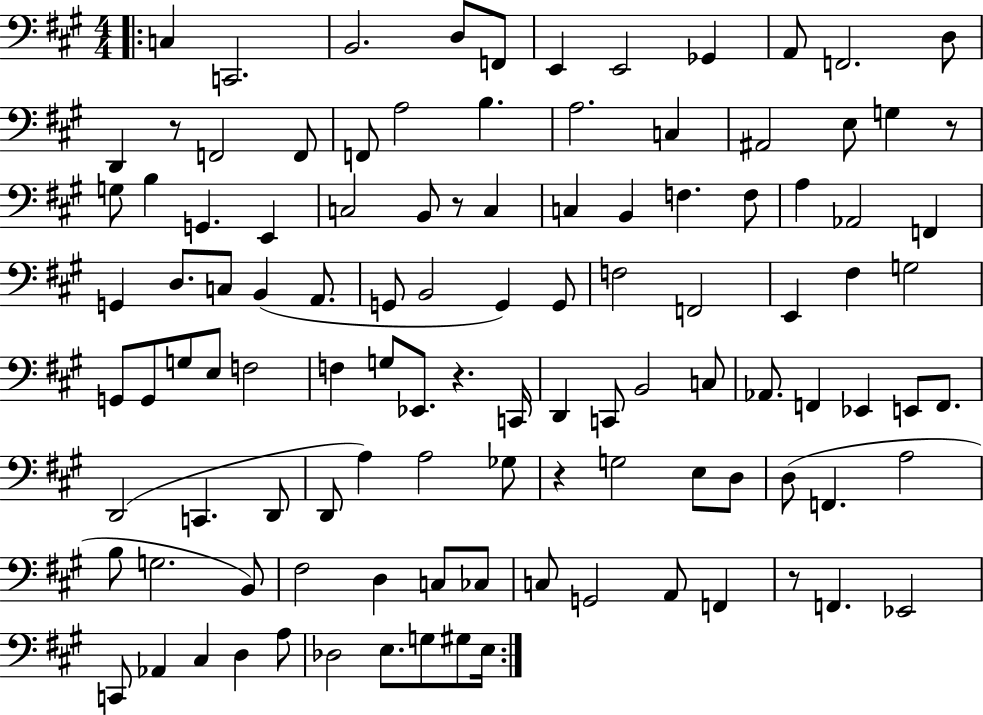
{
  \clef bass
  \numericTimeSignature
  \time 4/4
  \key a \major
  \repeat volta 2 { \bar ".|:" c4 c,2. | b,2. d8 f,8 | e,4 e,2 ges,4 | a,8 f,2. d8 | \break d,4 r8 f,2 f,8 | f,8 a2 b4. | a2. c4 | ais,2 e8 g4 r8 | \break g8 b4 g,4. e,4 | c2 b,8 r8 c4 | c4 b,4 f4. f8 | a4 aes,2 f,4 | \break g,4 d8. c8 b,4( a,8. | g,8 b,2 g,4) g,8 | f2 f,2 | e,4 fis4 g2 | \break g,8 g,8 g8 e8 f2 | f4 g8 ees,8. r4. c,16 | d,4 c,8 b,2 c8 | aes,8. f,4 ees,4 e,8 f,8. | \break d,2( c,4. d,8 | d,8 a4) a2 ges8 | r4 g2 e8 d8 | d8( f,4. a2 | \break b8 g2. b,8) | fis2 d4 c8 ces8 | c8 g,2 a,8 f,4 | r8 f,4. ees,2 | \break c,8 aes,4 cis4 d4 a8 | des2 e8. g8 gis8 e16 | }
}